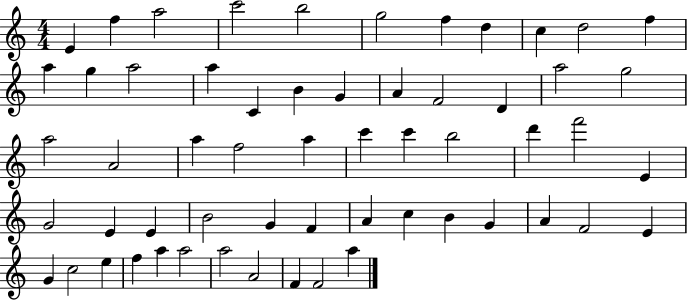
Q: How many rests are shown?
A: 0